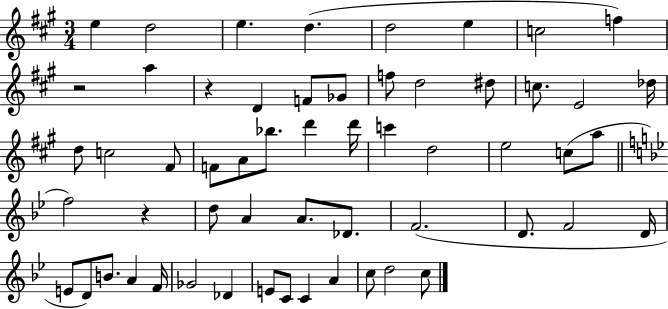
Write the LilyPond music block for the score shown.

{
  \clef treble
  \numericTimeSignature
  \time 3/4
  \key a \major
  e''4 d''2 | e''4. d''4.( | d''2 e''4 | c''2 f''4) | \break r2 a''4 | r4 d'4 f'8 ges'8 | f''8 d''2 dis''8 | c''8. e'2 des''16 | \break d''8 c''2 fis'8 | f'8 a'8 bes''8. d'''4 d'''16 | c'''4 d''2 | e''2 c''8( a''8 | \break \bar "||" \break \key bes \major f''2) r4 | d''8 a'4 a'8. des'8. | f'2.( | d'8. f'2 d'16 | \break e'8 d'8) b'8. a'4 f'16 | ges'2 des'4 | e'8 c'8 c'4 a'4 | c''8 d''2 c''8 | \break \bar "|."
}